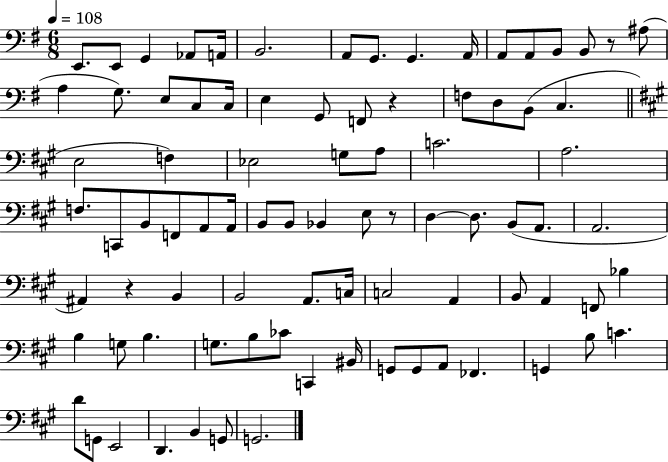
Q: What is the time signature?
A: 6/8